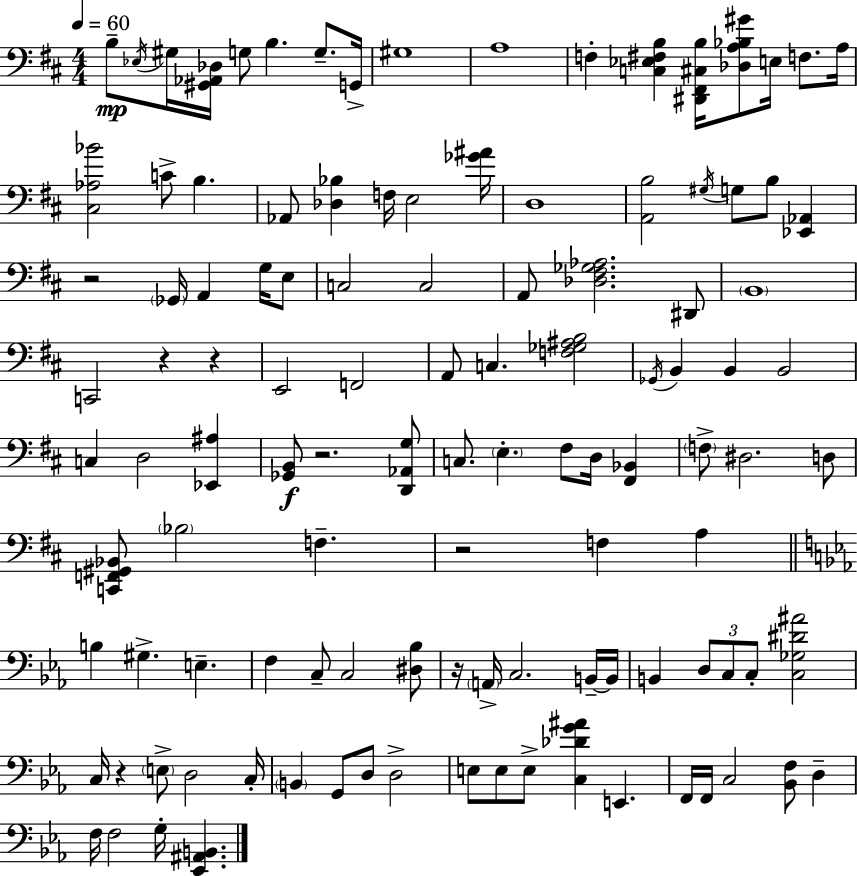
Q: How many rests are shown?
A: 7